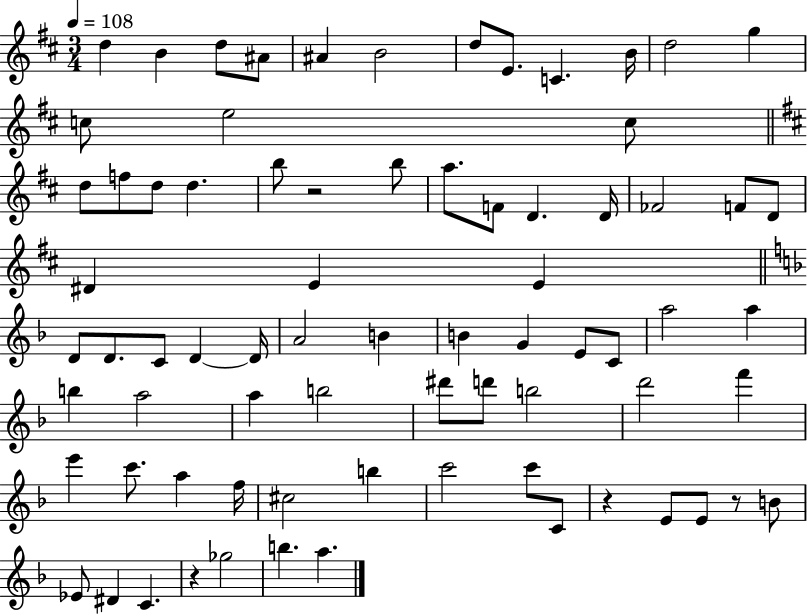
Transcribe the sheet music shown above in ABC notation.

X:1
T:
M:3/4
L:1/8
Q:1/4=108
K:D
d2 B2 d ^A | ^A2 B4 | d E3/2 =C3 B/2 | d4 g2 |
=c e4 =c ||
K:D
d =f d d3 | b z4 b | a3/2 =F D3 D/2 | _F4 =F D |
^D2 E2 E2 ||
K:F
D D3/2 C D2- D/2 | A4 =B2 | =B2 G2 E C | a4 a2 |
=b2 a4 | a2 =b4 | ^d' =d' =b4 | d'4 f'2 |
e'2 c'3/2 a2 f/2 | ^c4 =b2 | c'4 c' C | z2 E E z =B |
_E ^D2 C3 | z2 _g4 | =b3 a3 |]